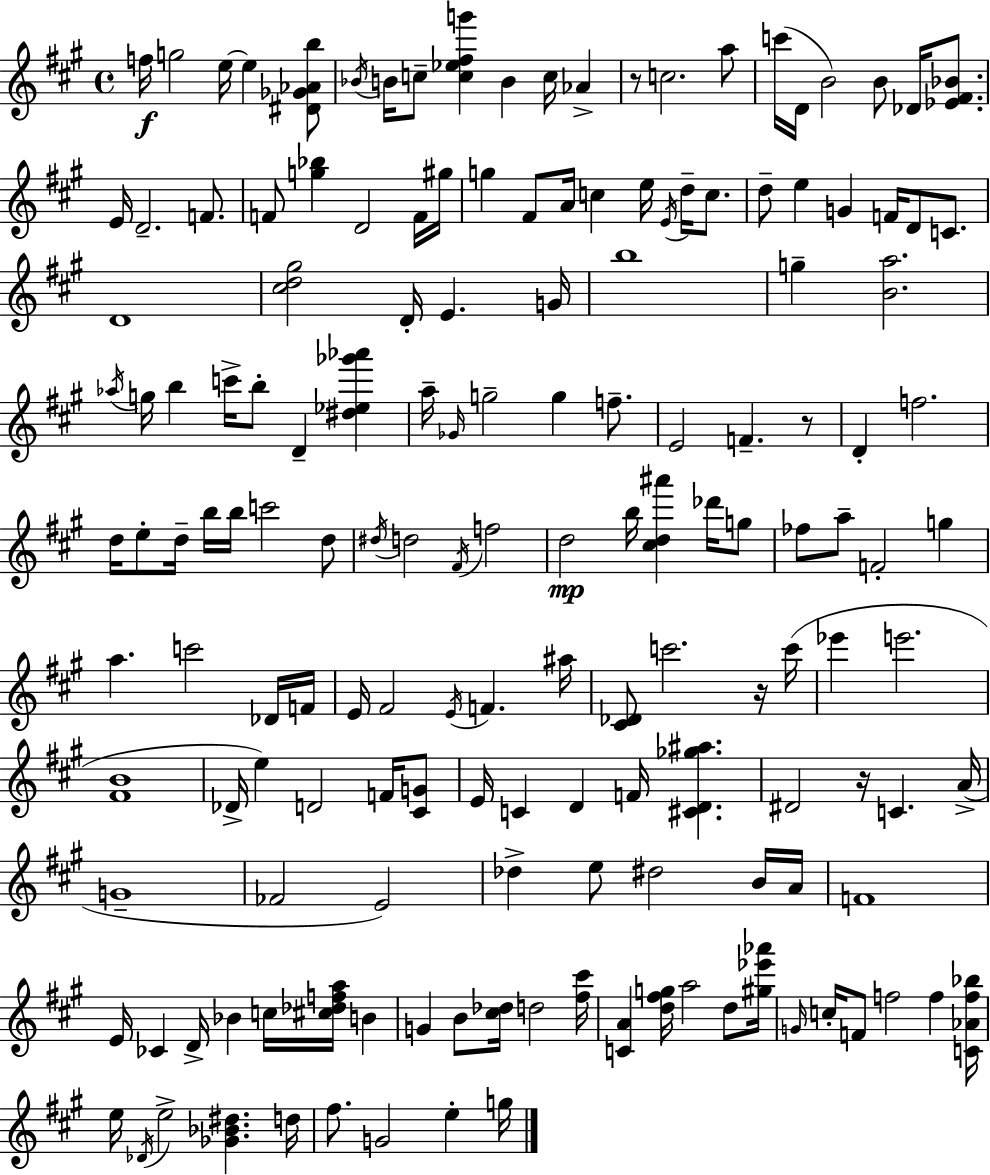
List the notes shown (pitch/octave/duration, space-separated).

F5/s G5/h E5/s E5/q [D#4,Gb4,Ab4,B5]/e {Bb4/s} B4/s C5/e [C5,Eb5,F#5,G6]/q B4/q C5/s Ab4/q R/e C5/h. A5/e C6/s D4/s B4/h B4/e Db4/s [Eb4,F#4,Bb4]/e. E4/s D4/h. F4/e. F4/e [G5,Bb5]/q D4/h F4/s G#5/s G5/q F#4/e A4/s C5/q E5/s {E4/s} D5/s C5/e. D5/e E5/q G4/q F4/s D4/e C4/e. D4/w [C#5,D5,G#5]/h D4/s E4/q. G4/s B5/w G5/q [B4,A5]/h. {Ab5/s} G5/s B5/q C6/s B5/e D4/q [D#5,Eb5,Gb6,Ab6]/q A5/s {Gb4/s} G5/h G5/q F5/e. E4/h F4/q. R/e D4/q F5/h. D5/s E5/e D5/s B5/s B5/s C6/h D5/e {D#5/s} D5/h {F#4/s} F5/h D5/h B5/s [C#5,D5,A#6]/q Db6/s G5/e Fb5/e A5/e F4/h G5/q A5/q. C6/h Db4/s F4/s E4/s F#4/h {E4/s} F4/q. A#5/s [C#4,Db4]/e C6/h. R/s C6/s Eb6/q E6/h. [F#4,B4]/w Db4/s E5/q D4/h F4/s [C#4,G4]/e E4/s C4/q D4/q F4/s [C#4,D4,Gb5,A#5]/q. D#4/h R/s C4/q. A4/s G4/w Fb4/h E4/h Db5/q E5/e D#5/h B4/s A4/s F4/w E4/s Cb4/q D4/s Bb4/q C5/s [C#5,Db5,F5,A5]/s B4/q G4/q B4/e [C#5,Db5]/s D5/h [F#5,C#6]/s [C4,A4]/q [D5,F#5,G5]/s A5/h D5/e [G#5,Eb6,Ab6]/s {G4/s} C5/s F4/e F5/h F5/q [C4,Ab4,F5,Bb5]/s E5/s {Db4/s} E5/h [Gb4,Bb4,D#5]/q. D5/s F#5/e. G4/h E5/q G5/s